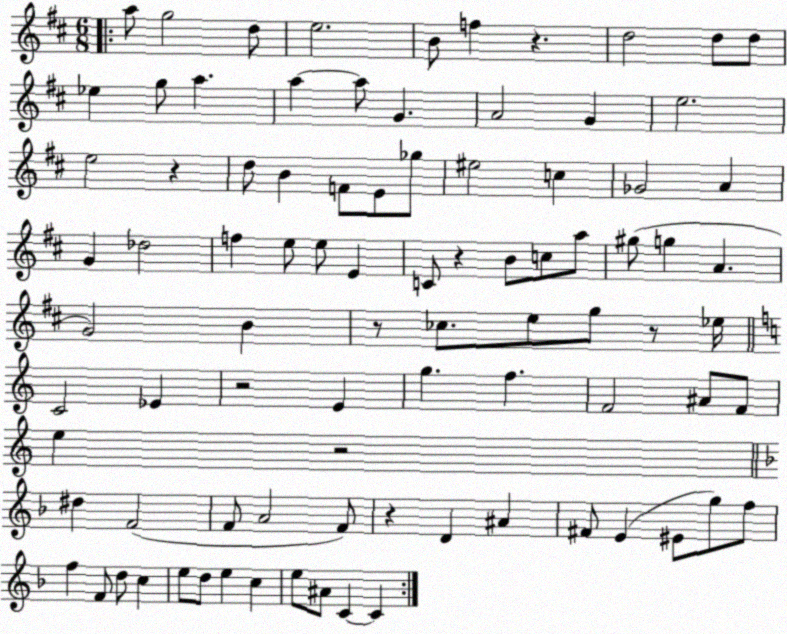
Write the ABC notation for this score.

X:1
T:
M:6/8
L:1/8
K:D
|: a g4 d | e6 | B =f2 z3 | d4 d d |
_e2 g a3 | a2- a G3 | A4 G2 | e6 |
e4 z2 | d B2 =F E _g | ^e4 =c2 | _G4 A2 |
G2 _d4 | =f2 e e E2 | =C z2 B =c a | (^g =g2 A3 |
G4) B2 | z _c3/2 e g z _e/2 ||
K:C
C4 _E2 | z4 E2 | g3 f3 | F4 ^A F |
e2 z4 ||
K:Dm
^d2 (F4 | F A4 F) | z2 D2 ^A2 | ^F (E2 ^E g) =f |
f2 F d c2 | e d e2 c2 | e ^A C2- C2 :|